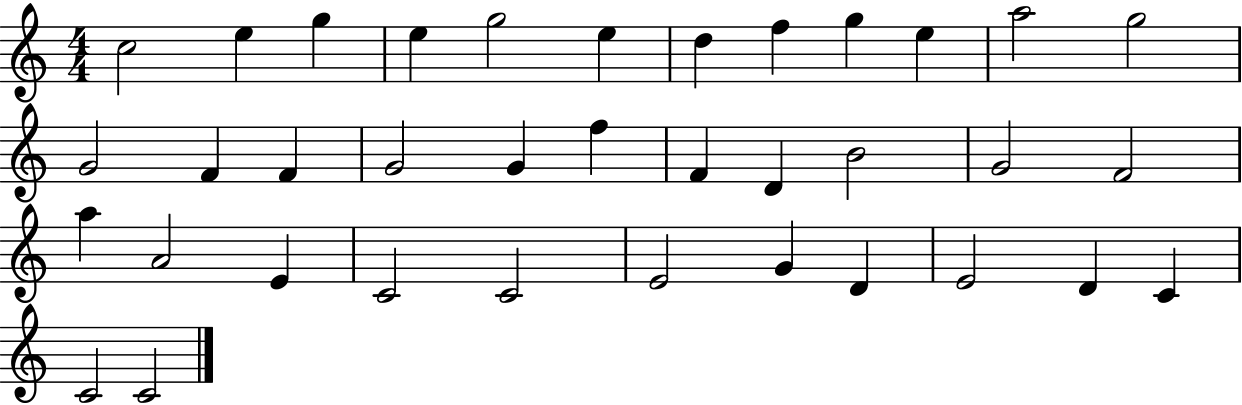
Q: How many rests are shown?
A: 0